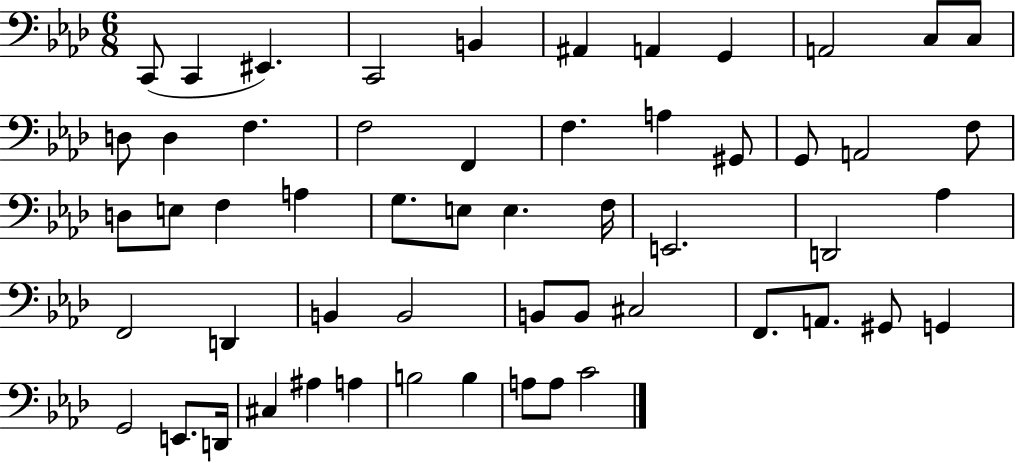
C2/e C2/q E#2/q. C2/h B2/q A#2/q A2/q G2/q A2/h C3/e C3/e D3/e D3/q F3/q. F3/h F2/q F3/q. A3/q G#2/e G2/e A2/h F3/e D3/e E3/e F3/q A3/q G3/e. E3/e E3/q. F3/s E2/h. D2/h Ab3/q F2/h D2/q B2/q B2/h B2/e B2/e C#3/h F2/e. A2/e. G#2/e G2/q G2/h E2/e. D2/s C#3/q A#3/q A3/q B3/h B3/q A3/e A3/e C4/h